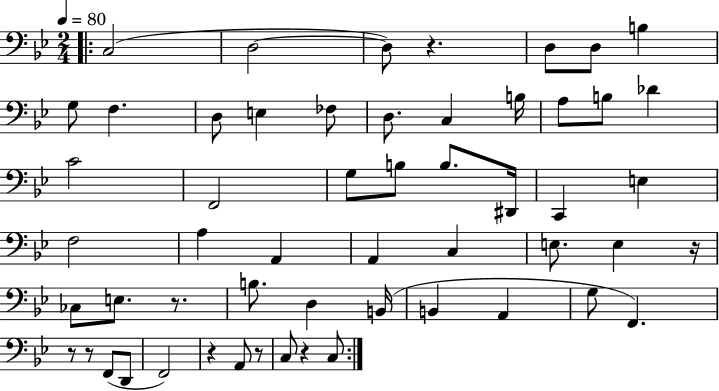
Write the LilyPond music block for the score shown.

{
  \clef bass
  \numericTimeSignature
  \time 2/4
  \key bes \major
  \tempo 4 = 80
  \repeat volta 2 { \bar ".|:" c2( | d2~ | d8) r4. | d8 d8 b4 | \break g8 f4. | d8 e4 fes8 | d8. c4 b16 | a8 b8 des'4 | \break c'2 | f,2 | g8 b8 b8. dis,16 | c,4 e4 | \break f2 | a4 a,4 | a,4 c4 | e8. e4 r16 | \break ces8 e8. r8. | b8. d4 b,16( | b,4 a,4 | g8 f,4.) | \break r8 r8 f,8( d,8 | f,2) | r4 a,8 r8 | c8 r4 c8 | \break }
}